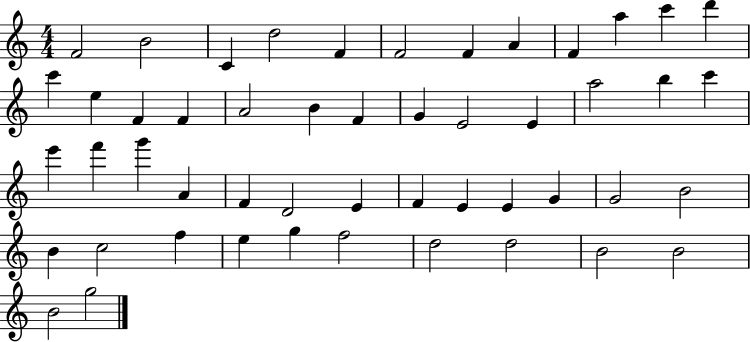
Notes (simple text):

F4/h B4/h C4/q D5/h F4/q F4/h F4/q A4/q F4/q A5/q C6/q D6/q C6/q E5/q F4/q F4/q A4/h B4/q F4/q G4/q E4/h E4/q A5/h B5/q C6/q E6/q F6/q G6/q A4/q F4/q D4/h E4/q F4/q E4/q E4/q G4/q G4/h B4/h B4/q C5/h F5/q E5/q G5/q F5/h D5/h D5/h B4/h B4/h B4/h G5/h